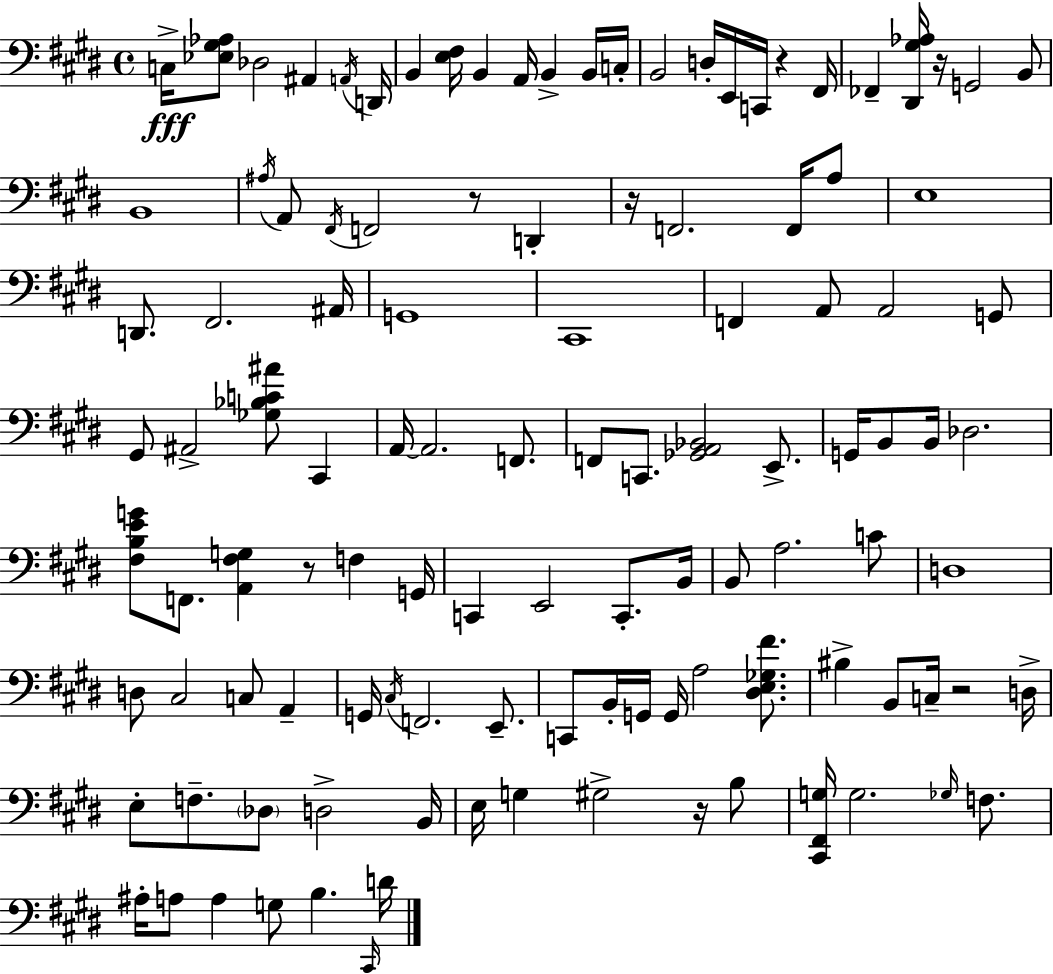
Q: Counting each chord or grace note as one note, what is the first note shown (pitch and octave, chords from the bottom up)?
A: C3